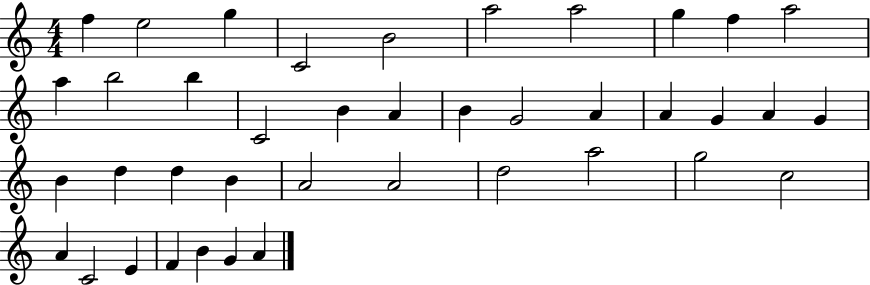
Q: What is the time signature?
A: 4/4